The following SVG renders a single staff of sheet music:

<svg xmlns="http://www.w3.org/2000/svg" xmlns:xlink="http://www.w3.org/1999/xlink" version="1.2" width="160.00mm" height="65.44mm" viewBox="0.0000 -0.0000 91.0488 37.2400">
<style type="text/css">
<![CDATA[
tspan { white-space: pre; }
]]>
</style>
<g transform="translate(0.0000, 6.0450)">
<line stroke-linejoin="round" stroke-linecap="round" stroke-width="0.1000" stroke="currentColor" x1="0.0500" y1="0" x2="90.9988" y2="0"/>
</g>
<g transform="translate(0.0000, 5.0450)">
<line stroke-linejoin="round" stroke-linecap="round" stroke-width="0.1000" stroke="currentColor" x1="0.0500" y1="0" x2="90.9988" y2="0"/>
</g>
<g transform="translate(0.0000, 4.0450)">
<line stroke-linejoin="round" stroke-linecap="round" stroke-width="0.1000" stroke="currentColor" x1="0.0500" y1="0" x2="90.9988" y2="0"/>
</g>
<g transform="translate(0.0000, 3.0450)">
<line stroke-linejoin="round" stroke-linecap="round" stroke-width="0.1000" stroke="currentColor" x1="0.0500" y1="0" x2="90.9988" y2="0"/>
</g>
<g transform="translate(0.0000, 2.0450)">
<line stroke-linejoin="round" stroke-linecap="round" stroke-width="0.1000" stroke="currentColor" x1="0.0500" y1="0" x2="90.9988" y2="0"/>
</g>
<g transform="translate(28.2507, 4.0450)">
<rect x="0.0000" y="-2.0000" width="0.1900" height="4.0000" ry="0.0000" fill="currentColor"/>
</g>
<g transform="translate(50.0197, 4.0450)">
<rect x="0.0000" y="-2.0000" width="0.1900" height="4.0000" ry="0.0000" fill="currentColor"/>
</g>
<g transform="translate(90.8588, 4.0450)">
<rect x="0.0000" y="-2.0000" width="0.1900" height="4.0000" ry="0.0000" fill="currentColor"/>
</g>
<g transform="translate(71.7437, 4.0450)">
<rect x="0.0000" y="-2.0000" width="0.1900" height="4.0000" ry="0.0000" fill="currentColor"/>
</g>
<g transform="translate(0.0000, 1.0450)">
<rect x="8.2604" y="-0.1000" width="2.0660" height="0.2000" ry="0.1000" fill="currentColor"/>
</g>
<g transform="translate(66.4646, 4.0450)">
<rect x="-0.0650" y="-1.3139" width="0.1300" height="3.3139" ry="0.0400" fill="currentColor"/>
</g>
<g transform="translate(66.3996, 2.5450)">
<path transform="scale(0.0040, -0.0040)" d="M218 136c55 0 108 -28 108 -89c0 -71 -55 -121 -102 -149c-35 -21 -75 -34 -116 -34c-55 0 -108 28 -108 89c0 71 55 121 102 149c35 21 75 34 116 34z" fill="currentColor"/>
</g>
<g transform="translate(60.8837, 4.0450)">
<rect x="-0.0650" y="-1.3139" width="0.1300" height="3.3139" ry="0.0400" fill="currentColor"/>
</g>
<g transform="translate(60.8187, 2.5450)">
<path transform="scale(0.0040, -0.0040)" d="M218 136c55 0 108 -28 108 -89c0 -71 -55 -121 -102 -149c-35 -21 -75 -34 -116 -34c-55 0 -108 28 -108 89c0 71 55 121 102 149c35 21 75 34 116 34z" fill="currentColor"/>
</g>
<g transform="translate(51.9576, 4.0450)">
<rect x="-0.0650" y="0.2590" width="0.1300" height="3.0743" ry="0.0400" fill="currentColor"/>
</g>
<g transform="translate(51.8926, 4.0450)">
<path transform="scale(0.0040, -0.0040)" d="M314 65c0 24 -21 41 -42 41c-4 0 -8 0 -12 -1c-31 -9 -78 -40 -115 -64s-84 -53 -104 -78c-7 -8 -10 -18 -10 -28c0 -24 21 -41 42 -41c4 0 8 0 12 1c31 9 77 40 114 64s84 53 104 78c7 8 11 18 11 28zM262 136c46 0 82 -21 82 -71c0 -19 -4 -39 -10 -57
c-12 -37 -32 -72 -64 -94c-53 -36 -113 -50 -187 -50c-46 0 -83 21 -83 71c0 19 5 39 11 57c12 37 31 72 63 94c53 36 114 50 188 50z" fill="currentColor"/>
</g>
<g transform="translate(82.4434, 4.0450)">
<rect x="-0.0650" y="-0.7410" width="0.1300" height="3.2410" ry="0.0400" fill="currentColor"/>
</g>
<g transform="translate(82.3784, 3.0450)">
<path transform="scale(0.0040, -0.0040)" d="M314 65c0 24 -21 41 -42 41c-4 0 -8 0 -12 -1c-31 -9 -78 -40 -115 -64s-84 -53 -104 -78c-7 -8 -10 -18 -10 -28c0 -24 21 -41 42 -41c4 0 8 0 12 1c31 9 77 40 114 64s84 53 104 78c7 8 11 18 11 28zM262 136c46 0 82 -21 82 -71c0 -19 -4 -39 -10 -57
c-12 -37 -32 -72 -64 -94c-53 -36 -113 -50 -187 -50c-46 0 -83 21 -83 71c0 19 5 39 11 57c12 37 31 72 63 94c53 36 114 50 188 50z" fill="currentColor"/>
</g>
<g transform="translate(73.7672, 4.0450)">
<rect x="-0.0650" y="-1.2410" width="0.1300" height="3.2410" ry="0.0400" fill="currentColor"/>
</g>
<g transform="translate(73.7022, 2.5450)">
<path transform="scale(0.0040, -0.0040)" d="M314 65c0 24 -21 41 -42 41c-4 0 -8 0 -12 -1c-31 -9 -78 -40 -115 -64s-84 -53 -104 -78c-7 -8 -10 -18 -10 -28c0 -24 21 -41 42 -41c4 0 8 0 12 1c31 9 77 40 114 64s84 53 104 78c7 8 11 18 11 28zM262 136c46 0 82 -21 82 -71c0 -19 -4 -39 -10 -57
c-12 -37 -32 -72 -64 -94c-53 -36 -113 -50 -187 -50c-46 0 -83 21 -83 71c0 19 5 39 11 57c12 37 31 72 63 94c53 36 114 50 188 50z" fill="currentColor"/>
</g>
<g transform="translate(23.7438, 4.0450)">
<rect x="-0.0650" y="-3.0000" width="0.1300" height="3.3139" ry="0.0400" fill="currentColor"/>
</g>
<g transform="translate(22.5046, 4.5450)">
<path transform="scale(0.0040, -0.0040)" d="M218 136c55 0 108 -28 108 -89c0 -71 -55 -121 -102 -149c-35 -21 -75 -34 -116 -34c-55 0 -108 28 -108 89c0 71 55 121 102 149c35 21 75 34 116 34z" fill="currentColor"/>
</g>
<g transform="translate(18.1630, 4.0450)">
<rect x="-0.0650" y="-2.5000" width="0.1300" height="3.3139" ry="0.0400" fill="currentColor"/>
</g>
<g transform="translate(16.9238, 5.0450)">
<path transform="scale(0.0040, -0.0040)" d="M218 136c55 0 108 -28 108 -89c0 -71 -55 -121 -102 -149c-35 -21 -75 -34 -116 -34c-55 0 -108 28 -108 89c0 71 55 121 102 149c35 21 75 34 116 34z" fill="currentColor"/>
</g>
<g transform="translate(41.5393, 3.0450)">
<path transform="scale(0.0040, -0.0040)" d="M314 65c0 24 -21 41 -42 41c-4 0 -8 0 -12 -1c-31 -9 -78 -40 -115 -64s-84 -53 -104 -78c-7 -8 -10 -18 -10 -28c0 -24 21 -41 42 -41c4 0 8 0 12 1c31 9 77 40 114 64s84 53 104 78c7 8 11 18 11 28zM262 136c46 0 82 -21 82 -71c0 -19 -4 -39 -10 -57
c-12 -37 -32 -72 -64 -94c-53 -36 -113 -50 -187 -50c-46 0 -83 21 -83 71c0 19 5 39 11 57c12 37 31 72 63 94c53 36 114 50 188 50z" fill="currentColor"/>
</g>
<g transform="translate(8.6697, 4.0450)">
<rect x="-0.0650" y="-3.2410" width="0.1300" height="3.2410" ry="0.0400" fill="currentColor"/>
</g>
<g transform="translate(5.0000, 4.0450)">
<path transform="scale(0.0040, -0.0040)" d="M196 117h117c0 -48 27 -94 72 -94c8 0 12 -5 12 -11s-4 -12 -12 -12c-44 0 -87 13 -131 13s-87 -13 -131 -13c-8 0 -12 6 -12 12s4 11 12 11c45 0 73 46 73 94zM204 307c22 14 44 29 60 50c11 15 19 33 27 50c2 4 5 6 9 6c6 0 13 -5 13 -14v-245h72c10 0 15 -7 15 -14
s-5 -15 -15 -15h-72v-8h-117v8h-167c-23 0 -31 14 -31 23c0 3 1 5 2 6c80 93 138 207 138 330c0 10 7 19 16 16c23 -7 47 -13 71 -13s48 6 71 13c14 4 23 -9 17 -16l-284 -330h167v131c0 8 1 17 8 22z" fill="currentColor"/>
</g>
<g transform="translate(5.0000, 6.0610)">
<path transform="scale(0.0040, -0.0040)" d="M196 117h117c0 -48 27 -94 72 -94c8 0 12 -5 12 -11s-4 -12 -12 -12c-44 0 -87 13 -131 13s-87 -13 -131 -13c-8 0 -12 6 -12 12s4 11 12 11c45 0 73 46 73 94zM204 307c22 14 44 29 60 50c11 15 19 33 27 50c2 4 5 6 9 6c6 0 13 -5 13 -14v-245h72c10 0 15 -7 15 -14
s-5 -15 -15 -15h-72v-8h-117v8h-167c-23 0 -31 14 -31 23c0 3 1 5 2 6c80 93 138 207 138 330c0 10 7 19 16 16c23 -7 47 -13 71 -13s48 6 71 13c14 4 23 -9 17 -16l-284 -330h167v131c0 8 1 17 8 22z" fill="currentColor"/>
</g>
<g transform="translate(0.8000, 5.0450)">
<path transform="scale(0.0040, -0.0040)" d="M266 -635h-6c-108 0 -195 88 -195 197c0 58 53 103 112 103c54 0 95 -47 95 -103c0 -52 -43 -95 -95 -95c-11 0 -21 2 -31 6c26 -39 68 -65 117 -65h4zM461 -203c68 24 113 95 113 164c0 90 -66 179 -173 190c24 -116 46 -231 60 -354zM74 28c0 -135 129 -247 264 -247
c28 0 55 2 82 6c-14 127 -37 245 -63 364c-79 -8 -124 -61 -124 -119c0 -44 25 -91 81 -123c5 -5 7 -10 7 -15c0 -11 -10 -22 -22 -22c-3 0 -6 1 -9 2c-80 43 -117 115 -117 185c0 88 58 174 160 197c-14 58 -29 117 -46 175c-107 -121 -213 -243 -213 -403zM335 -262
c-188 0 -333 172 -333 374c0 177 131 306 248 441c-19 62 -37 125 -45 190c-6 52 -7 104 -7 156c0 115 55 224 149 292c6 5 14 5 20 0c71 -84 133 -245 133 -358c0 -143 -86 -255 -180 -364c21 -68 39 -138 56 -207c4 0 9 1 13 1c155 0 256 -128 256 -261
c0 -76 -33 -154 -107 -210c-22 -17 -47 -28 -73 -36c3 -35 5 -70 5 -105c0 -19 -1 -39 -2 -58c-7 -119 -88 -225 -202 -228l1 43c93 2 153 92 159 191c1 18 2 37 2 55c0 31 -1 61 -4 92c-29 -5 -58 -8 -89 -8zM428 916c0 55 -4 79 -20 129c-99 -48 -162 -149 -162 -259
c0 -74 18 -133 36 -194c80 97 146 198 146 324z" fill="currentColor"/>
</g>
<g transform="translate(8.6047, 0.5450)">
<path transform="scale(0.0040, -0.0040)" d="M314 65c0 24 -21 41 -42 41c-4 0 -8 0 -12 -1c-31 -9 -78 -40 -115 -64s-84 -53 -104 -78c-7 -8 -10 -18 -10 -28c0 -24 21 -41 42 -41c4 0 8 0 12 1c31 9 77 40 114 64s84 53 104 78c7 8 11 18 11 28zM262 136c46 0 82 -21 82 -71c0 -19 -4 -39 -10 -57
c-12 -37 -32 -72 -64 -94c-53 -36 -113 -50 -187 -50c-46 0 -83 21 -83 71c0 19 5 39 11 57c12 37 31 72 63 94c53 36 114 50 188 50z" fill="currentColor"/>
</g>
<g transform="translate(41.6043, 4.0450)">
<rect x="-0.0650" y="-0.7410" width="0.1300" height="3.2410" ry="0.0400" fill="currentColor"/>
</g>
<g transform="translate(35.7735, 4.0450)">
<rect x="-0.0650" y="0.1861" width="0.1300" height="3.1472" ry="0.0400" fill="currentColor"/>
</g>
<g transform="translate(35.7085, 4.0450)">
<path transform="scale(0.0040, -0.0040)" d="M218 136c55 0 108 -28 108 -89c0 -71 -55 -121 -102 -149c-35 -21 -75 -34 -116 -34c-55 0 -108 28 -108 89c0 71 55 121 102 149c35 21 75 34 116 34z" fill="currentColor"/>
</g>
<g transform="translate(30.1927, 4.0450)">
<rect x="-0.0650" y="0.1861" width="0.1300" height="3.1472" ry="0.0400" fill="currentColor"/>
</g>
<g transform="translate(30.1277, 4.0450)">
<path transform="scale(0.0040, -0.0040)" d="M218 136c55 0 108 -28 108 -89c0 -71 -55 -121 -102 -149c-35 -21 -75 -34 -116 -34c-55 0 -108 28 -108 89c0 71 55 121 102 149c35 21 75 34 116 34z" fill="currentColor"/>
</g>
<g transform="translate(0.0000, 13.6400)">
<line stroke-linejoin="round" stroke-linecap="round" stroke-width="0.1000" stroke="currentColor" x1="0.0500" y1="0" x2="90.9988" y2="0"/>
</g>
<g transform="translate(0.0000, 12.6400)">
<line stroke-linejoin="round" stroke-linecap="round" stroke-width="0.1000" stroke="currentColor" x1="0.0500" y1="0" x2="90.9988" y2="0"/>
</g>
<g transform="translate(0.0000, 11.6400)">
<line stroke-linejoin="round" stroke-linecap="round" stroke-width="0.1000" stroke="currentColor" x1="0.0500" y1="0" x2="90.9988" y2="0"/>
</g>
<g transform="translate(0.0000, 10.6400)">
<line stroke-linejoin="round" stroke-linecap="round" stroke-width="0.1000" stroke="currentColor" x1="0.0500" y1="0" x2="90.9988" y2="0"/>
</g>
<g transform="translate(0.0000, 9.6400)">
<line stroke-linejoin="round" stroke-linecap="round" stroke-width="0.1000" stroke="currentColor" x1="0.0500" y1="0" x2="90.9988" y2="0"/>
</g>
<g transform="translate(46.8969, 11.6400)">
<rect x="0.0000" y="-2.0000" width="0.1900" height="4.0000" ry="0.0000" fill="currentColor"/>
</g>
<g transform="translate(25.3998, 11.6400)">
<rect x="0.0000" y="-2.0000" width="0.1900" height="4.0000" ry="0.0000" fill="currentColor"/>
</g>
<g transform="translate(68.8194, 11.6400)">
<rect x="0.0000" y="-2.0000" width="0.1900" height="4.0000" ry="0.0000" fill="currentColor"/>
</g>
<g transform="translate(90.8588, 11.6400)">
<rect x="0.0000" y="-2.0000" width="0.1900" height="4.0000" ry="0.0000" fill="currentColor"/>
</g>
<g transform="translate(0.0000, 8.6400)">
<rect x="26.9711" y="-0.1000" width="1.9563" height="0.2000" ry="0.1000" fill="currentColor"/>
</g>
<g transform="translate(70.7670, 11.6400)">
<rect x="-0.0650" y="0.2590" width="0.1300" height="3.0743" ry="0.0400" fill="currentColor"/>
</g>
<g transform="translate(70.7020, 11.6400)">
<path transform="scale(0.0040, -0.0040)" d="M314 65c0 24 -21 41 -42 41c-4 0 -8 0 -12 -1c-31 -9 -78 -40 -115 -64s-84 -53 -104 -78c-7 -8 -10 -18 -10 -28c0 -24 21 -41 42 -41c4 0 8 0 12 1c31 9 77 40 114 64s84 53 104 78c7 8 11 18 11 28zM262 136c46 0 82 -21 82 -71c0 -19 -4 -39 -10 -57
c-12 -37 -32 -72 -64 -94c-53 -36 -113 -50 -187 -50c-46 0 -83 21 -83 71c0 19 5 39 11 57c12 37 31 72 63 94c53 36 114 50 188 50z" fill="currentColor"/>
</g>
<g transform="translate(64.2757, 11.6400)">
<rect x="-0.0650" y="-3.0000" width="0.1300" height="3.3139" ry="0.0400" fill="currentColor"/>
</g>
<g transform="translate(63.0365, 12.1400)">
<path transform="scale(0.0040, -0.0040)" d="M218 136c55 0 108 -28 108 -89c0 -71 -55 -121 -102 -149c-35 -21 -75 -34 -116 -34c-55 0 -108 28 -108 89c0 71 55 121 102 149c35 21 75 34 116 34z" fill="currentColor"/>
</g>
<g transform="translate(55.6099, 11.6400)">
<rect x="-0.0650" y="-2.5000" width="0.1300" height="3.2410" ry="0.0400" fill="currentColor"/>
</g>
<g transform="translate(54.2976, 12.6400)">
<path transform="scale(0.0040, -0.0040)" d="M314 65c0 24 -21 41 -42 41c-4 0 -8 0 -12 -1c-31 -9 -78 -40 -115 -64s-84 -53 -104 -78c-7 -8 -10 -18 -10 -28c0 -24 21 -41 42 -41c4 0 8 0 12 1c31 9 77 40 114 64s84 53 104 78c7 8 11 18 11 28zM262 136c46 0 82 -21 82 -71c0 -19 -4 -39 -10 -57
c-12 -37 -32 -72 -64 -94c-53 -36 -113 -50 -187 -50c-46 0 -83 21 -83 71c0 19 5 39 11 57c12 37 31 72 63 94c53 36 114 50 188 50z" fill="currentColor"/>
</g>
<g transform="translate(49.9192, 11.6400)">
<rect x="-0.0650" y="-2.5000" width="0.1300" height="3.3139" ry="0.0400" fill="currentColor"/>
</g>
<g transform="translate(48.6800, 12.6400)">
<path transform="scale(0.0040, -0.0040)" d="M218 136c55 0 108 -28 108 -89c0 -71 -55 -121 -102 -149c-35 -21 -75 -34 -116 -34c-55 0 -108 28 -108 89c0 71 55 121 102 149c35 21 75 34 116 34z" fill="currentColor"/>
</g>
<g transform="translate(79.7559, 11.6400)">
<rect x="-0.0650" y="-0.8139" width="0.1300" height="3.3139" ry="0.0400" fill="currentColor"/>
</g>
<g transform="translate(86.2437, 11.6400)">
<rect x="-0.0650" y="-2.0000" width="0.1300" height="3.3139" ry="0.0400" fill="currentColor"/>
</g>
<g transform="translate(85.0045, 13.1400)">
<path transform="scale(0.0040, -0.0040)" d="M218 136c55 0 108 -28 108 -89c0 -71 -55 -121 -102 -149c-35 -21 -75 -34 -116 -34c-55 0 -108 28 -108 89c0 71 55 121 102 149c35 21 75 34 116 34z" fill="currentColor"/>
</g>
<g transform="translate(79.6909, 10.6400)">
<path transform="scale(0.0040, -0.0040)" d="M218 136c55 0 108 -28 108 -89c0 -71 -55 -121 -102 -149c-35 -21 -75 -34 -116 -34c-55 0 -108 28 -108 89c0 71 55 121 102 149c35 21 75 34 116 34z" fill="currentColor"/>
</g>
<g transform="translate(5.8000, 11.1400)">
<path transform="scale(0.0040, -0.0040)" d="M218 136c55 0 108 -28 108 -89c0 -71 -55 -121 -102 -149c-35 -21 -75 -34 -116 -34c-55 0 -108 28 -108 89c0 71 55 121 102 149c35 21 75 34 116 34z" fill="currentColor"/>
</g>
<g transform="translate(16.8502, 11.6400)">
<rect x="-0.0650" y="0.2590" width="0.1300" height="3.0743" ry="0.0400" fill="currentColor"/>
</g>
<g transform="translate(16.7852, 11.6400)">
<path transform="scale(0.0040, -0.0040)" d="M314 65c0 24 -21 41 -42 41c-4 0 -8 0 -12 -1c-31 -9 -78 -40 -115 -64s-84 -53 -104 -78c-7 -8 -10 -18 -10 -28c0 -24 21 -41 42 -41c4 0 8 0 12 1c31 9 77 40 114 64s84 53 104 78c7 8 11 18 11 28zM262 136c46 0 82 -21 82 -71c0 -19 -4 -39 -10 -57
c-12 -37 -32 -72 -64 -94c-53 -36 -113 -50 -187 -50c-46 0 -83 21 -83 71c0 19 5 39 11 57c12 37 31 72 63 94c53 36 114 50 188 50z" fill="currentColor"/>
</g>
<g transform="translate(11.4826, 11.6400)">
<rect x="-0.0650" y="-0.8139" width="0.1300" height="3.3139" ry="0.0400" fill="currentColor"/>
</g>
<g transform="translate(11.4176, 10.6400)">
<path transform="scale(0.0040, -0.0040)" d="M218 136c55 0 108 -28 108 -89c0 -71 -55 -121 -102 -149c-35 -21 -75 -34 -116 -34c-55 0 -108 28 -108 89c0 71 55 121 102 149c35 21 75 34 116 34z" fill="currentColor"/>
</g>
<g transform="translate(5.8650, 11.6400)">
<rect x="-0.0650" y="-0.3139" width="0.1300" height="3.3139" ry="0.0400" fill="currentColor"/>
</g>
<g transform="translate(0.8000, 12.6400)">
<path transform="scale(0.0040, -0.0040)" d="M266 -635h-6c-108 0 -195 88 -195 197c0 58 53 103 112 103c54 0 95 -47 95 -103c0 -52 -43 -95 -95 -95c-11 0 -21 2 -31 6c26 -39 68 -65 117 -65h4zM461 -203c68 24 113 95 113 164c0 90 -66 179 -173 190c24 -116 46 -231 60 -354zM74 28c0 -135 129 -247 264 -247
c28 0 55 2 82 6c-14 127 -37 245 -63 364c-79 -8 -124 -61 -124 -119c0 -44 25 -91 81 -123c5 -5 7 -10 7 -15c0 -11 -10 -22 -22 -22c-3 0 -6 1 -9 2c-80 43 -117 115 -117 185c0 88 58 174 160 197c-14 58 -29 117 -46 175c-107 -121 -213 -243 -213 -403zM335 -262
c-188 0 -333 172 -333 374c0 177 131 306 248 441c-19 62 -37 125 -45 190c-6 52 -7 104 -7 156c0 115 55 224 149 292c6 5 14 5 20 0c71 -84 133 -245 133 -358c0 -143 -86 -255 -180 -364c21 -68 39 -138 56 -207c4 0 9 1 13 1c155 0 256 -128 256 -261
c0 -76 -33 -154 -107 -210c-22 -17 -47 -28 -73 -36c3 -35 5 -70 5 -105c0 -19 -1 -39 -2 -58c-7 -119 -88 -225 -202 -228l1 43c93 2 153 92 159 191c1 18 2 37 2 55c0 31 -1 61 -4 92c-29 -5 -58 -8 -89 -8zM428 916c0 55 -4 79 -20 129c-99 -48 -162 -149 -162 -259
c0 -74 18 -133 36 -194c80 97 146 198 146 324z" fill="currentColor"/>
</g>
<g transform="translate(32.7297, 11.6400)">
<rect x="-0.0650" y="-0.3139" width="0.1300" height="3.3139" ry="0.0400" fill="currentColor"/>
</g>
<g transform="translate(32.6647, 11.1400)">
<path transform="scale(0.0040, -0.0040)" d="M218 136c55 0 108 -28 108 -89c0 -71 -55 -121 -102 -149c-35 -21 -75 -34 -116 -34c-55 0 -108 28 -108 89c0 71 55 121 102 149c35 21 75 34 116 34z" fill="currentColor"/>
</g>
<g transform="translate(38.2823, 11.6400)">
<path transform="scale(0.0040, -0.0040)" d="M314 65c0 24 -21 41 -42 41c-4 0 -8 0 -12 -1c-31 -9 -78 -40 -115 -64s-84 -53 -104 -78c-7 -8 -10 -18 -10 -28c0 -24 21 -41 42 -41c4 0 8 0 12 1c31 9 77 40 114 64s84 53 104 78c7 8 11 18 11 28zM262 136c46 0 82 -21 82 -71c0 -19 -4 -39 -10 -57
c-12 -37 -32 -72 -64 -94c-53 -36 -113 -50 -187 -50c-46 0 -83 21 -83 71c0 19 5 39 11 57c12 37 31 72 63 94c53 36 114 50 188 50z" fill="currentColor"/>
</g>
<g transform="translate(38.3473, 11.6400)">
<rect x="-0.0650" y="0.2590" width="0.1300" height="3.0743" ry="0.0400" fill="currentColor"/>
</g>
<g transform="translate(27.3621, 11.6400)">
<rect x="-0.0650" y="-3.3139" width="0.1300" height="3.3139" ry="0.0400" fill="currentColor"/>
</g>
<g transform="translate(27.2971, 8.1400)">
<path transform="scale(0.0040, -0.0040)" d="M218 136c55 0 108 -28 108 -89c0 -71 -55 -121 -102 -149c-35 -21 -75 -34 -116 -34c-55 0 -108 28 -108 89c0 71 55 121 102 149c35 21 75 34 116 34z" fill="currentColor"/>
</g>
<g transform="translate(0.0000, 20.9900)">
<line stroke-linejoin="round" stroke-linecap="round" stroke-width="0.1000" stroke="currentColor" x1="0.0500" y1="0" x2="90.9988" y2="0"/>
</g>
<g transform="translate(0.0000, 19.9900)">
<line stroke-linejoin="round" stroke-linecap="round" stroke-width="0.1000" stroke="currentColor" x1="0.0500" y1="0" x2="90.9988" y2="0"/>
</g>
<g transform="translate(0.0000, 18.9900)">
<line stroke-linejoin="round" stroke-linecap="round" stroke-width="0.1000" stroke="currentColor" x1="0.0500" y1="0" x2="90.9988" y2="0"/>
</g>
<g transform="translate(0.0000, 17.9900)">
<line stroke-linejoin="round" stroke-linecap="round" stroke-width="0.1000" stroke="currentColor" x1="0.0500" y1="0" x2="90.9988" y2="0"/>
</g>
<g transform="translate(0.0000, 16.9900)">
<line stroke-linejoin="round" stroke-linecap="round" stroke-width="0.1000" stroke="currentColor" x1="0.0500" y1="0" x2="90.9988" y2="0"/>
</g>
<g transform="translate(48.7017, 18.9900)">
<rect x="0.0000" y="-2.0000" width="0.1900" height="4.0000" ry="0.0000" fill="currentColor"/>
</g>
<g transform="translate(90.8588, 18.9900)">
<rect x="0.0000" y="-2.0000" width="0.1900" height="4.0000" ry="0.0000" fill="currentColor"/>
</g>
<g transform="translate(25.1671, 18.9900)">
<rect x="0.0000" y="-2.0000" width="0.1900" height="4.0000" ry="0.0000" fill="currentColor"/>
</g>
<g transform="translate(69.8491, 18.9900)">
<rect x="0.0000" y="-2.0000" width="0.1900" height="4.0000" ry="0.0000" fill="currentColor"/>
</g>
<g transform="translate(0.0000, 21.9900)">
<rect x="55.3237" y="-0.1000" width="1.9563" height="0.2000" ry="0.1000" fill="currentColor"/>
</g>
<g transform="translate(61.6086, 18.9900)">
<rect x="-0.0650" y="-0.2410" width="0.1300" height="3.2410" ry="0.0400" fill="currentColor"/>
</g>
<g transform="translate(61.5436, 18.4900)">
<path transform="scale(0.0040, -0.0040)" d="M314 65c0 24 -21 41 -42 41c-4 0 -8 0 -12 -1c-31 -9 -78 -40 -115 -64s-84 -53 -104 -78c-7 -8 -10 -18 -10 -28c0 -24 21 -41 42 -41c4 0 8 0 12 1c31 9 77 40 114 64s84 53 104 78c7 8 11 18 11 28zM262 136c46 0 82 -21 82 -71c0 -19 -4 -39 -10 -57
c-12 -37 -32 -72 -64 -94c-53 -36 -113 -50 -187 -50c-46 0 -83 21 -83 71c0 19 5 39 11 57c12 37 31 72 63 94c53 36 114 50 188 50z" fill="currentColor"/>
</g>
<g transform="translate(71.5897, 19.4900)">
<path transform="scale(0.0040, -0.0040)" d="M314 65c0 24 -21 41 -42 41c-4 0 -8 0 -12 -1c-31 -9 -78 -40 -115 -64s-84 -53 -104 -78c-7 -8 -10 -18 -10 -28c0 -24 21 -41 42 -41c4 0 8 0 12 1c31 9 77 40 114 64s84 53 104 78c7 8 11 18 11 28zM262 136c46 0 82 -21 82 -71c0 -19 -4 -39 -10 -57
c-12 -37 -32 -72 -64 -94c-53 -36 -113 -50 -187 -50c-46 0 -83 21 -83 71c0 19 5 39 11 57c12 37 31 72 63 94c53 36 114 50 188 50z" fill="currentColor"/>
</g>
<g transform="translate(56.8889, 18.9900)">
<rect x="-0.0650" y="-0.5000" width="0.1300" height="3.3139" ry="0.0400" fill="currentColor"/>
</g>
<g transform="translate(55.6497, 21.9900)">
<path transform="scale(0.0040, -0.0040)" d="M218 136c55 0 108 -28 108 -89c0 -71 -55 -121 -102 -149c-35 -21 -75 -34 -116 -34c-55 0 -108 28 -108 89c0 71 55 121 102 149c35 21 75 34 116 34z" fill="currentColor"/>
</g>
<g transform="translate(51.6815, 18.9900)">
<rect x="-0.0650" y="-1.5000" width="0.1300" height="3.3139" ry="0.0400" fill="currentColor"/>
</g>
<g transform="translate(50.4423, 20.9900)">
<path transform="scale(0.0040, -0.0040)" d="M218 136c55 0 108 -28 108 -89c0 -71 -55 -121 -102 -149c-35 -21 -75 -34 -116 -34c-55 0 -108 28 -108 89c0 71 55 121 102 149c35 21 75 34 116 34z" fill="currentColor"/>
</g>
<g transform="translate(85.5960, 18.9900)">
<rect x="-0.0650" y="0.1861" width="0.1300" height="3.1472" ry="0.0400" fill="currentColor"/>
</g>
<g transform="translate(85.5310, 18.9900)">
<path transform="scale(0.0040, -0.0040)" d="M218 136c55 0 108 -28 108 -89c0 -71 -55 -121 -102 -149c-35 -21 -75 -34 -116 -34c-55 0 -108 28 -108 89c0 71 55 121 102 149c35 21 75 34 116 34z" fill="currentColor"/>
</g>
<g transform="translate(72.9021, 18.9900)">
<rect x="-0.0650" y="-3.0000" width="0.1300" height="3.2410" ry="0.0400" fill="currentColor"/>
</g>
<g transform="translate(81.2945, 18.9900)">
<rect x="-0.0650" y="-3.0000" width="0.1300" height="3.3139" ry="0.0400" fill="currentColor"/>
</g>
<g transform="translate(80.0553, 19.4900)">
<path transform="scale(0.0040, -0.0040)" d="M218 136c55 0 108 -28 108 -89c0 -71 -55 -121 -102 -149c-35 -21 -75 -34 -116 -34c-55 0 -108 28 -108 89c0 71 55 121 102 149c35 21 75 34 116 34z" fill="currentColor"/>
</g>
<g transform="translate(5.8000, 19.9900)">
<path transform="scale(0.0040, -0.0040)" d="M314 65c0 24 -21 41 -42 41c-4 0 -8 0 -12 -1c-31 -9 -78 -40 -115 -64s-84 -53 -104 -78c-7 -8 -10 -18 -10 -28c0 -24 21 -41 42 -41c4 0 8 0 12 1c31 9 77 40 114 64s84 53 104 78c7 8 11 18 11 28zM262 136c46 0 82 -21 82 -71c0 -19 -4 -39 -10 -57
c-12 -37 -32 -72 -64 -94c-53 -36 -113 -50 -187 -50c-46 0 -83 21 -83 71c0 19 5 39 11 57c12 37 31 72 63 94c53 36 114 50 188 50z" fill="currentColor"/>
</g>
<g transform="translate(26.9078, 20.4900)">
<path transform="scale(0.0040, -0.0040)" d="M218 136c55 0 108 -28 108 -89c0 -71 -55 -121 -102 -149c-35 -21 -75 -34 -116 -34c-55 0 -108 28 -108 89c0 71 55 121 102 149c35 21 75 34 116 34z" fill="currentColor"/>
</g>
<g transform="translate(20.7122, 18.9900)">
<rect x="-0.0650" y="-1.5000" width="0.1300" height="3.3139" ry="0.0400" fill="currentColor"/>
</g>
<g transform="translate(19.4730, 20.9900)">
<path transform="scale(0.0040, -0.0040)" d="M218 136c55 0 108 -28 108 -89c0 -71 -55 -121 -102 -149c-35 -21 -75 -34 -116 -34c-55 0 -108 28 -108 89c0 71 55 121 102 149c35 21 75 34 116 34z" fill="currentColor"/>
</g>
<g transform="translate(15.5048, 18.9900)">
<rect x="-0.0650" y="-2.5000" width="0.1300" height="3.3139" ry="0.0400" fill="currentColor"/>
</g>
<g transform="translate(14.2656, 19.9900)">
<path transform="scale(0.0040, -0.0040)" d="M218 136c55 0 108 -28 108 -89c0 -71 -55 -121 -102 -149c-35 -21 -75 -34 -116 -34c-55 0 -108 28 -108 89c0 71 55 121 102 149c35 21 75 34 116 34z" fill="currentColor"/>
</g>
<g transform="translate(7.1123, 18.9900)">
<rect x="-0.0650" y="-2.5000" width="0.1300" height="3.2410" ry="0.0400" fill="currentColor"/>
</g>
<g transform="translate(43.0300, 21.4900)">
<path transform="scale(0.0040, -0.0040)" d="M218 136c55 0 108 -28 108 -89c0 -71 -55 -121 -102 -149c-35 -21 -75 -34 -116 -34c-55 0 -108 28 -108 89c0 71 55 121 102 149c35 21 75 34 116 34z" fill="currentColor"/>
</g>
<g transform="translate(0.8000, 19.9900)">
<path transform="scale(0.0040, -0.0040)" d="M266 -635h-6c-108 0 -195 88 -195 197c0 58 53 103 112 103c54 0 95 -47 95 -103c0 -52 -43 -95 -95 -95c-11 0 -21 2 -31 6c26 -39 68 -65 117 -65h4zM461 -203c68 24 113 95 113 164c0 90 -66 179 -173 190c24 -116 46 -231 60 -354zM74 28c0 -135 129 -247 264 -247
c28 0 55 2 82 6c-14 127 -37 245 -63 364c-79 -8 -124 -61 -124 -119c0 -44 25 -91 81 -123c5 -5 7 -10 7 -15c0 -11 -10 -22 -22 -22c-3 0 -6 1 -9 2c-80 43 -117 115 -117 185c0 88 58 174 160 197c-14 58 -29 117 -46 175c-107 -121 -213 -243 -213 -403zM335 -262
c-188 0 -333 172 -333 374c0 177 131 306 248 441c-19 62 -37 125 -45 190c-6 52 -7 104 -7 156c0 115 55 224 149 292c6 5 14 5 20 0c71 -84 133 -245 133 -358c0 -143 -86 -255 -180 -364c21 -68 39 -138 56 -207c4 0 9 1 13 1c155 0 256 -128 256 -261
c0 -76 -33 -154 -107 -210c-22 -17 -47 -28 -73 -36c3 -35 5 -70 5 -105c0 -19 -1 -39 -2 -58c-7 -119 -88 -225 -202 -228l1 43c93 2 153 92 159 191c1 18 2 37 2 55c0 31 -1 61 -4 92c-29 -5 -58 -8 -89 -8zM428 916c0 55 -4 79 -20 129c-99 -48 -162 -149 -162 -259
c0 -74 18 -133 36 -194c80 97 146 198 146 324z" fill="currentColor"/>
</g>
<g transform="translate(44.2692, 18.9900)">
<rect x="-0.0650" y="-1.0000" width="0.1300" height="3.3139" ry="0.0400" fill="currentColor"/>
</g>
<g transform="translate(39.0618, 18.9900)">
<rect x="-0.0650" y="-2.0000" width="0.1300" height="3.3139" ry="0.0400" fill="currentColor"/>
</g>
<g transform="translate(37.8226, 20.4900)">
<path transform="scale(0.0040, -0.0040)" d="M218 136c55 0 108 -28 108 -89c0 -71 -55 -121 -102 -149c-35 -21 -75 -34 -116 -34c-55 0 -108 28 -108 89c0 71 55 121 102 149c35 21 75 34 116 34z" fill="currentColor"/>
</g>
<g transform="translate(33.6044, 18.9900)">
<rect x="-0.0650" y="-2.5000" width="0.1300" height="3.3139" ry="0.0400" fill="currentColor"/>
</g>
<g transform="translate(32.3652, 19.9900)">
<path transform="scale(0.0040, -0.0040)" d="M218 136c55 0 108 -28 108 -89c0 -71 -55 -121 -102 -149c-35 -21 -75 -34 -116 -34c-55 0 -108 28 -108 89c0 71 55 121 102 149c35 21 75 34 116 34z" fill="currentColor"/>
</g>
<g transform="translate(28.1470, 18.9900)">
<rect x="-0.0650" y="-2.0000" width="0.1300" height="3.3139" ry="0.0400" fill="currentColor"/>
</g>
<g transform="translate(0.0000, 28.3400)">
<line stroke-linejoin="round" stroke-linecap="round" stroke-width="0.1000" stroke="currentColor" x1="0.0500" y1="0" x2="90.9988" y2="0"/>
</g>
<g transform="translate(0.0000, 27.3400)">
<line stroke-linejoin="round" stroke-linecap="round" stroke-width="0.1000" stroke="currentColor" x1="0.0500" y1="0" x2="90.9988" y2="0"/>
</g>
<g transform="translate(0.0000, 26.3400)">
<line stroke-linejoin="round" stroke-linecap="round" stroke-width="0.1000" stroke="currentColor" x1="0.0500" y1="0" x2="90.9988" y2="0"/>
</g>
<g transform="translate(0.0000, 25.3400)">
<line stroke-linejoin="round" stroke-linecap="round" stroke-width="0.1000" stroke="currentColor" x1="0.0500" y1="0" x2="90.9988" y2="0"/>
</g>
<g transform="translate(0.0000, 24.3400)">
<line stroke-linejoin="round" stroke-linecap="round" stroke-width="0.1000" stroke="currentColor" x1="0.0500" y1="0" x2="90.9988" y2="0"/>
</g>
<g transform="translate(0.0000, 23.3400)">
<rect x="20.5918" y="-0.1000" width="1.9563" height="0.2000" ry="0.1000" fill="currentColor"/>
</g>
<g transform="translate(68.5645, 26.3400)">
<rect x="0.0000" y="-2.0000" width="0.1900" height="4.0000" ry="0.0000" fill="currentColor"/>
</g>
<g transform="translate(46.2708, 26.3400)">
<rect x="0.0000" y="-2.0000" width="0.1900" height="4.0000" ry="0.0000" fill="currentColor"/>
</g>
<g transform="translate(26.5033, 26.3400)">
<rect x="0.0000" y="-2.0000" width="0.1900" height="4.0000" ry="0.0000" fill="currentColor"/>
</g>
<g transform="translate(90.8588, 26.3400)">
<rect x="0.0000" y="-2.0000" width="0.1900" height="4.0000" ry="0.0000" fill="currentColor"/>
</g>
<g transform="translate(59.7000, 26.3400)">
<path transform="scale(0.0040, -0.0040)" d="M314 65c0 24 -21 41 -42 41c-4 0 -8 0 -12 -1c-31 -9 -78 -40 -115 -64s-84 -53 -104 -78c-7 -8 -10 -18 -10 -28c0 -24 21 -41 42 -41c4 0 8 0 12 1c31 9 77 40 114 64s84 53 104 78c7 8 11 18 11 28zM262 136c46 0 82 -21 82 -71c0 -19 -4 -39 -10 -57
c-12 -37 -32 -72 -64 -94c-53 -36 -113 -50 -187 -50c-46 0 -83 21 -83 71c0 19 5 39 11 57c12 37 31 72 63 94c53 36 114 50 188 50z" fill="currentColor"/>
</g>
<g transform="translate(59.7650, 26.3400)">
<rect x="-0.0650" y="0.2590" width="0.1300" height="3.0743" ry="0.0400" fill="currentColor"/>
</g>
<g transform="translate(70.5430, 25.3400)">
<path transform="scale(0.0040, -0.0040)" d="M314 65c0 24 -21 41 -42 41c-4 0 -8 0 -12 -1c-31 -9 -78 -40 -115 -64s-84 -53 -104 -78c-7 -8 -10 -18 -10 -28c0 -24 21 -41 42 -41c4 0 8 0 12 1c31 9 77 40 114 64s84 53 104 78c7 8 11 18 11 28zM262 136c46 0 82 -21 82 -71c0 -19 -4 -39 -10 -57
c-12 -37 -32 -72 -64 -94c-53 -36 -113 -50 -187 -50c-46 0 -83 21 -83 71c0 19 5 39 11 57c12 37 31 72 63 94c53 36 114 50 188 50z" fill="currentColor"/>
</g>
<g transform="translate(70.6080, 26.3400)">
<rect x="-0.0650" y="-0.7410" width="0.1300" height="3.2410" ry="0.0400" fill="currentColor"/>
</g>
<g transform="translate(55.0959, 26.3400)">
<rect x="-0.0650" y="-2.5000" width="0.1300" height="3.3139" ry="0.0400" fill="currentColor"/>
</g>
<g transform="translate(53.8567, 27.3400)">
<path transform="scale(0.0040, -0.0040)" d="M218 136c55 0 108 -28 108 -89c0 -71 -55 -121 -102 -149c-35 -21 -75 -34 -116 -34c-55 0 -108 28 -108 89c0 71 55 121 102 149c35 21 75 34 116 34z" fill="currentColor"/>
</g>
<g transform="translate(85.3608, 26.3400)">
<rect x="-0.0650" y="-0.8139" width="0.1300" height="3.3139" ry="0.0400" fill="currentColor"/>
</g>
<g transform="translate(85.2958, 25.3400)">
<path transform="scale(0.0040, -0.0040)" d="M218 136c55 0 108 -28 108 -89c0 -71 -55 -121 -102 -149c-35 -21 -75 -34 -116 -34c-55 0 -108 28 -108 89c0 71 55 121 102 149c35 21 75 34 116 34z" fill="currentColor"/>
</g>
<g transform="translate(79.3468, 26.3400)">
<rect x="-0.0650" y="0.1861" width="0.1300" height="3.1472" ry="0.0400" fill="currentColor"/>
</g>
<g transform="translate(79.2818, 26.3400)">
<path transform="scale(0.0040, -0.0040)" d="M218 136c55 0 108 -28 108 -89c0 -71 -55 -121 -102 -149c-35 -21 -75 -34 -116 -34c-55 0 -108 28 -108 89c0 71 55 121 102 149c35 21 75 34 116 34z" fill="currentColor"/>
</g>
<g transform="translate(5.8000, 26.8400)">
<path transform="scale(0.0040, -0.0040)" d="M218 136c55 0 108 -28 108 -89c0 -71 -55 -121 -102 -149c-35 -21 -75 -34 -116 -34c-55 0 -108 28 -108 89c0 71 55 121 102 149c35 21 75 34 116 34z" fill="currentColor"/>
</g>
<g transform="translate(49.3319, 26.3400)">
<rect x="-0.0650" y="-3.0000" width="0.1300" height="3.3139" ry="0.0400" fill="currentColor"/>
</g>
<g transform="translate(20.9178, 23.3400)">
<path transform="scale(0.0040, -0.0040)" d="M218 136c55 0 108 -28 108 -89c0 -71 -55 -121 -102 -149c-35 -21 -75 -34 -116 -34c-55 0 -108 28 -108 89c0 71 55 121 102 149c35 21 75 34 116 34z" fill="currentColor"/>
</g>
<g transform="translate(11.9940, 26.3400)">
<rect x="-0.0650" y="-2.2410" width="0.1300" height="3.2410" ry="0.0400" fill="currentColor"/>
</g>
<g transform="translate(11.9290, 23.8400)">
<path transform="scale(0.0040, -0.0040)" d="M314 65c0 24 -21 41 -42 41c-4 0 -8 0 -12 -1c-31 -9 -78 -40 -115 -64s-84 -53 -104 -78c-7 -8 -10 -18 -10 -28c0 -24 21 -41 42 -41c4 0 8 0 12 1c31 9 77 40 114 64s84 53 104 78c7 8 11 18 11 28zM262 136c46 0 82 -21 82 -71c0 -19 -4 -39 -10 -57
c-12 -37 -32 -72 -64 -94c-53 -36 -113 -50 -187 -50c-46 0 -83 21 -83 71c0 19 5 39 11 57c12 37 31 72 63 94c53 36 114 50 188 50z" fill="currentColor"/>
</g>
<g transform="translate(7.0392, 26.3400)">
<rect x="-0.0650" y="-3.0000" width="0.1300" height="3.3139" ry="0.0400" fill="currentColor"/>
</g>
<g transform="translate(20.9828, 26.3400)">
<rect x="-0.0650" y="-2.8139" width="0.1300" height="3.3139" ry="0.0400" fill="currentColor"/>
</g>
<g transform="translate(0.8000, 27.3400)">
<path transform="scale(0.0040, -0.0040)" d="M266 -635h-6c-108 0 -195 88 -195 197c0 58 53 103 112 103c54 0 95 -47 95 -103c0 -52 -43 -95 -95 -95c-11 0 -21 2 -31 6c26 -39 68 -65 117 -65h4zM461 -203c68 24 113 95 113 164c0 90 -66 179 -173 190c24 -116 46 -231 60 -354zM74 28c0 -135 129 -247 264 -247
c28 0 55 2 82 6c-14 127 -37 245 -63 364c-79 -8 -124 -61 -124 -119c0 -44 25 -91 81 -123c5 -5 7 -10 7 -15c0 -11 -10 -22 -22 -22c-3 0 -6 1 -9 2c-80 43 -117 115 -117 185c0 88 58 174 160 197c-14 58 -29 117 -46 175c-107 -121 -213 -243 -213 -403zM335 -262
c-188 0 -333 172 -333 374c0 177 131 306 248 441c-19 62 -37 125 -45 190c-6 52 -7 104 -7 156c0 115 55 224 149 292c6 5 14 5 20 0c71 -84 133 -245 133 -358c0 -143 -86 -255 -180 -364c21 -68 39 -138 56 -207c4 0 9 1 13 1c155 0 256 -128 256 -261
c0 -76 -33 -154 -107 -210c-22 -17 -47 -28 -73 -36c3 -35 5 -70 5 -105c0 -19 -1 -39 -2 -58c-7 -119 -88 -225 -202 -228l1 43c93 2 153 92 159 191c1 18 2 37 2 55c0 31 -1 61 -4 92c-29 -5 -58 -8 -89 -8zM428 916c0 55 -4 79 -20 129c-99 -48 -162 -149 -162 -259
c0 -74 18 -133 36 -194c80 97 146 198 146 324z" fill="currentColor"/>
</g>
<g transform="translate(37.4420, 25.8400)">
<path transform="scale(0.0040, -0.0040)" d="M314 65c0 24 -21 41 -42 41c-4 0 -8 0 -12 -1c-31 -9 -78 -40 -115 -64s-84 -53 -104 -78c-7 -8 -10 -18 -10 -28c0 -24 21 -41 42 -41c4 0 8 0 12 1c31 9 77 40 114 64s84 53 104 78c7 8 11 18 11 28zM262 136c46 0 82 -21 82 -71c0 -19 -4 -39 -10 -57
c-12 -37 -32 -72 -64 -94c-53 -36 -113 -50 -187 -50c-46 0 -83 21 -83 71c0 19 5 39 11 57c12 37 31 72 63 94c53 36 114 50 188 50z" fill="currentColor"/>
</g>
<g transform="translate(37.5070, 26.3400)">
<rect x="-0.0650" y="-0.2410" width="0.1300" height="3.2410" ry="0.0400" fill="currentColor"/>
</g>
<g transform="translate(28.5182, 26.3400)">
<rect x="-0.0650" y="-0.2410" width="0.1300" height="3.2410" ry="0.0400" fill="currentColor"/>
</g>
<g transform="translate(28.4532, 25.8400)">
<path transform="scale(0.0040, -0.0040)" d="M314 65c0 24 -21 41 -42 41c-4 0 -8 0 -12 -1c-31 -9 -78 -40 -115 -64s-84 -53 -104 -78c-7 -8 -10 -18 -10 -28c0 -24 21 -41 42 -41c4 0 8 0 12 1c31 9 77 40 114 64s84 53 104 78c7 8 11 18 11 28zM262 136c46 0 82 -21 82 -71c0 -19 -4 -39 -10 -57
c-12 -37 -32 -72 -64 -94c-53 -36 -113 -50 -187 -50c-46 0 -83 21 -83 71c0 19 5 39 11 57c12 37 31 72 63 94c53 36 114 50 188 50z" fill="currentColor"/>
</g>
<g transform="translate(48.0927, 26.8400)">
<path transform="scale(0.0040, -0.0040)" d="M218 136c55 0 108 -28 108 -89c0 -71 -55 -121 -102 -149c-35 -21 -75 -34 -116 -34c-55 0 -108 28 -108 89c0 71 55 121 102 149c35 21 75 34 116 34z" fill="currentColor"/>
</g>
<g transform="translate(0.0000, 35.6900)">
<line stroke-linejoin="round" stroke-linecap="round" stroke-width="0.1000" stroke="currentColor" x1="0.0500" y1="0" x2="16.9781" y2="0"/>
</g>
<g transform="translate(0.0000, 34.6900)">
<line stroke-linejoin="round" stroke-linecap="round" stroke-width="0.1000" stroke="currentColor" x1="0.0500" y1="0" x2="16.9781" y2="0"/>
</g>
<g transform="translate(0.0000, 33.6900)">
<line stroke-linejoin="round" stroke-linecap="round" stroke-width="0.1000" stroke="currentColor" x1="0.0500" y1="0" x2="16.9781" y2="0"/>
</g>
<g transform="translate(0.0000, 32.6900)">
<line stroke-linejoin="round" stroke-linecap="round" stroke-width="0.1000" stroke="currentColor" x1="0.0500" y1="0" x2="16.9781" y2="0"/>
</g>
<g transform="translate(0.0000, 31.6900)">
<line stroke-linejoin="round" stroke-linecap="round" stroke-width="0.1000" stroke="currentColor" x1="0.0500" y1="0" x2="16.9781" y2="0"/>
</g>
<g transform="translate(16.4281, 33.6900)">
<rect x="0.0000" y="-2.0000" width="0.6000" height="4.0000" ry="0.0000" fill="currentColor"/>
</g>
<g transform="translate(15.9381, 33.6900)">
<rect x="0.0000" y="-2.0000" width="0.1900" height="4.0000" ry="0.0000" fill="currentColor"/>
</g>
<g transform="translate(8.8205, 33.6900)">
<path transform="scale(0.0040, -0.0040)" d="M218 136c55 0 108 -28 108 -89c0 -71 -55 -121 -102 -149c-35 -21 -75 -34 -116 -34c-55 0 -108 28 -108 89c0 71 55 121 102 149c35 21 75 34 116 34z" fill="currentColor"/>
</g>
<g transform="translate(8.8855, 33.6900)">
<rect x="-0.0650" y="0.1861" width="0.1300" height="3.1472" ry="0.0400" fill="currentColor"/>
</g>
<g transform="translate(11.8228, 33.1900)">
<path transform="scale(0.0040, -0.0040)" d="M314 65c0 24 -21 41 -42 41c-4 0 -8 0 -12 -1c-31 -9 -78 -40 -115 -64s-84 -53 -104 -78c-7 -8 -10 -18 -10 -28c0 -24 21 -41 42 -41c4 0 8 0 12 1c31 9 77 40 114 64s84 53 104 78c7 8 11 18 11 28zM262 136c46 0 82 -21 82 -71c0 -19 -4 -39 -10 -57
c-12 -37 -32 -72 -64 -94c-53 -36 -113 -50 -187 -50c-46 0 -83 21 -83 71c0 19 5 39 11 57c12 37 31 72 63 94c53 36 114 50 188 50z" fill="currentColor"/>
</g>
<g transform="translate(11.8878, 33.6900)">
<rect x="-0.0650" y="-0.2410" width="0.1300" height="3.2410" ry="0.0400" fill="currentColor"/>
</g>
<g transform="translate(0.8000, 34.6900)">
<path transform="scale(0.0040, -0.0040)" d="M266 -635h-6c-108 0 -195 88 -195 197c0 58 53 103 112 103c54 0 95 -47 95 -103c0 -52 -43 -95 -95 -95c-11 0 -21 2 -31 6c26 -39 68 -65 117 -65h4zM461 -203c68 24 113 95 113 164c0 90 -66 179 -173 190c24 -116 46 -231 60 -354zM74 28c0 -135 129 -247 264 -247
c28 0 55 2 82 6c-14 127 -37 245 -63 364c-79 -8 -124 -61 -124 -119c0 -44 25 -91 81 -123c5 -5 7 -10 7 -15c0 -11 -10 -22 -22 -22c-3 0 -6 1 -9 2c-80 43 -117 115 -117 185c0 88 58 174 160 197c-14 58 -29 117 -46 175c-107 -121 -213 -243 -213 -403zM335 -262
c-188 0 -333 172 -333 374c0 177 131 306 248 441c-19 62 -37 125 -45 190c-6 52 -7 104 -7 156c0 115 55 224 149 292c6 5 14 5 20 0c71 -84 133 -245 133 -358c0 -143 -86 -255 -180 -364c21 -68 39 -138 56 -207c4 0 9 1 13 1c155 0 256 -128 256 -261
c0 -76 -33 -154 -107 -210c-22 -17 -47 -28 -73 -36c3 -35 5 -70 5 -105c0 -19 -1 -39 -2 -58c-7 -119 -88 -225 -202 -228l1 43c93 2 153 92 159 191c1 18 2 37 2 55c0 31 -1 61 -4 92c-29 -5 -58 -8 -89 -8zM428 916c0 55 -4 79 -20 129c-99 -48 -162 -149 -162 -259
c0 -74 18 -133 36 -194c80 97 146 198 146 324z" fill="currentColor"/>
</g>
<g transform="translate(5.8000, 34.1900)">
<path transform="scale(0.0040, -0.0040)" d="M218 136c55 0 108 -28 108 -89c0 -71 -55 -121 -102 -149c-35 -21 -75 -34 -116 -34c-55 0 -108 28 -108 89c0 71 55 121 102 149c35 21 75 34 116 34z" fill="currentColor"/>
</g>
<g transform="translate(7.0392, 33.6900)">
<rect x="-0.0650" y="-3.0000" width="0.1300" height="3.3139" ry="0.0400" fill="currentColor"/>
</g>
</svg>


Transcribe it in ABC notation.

X:1
T:
M:4/4
L:1/8
K:C
b4 G2 A2 | B2 B2 d4 | B4 e2 e2 | e4 d4 |
c2 d2 B4 | b2 c2 B4 | G2 G4 A2 | B4 d2 F2 |
G4 G2 E2 | F2 G2 F2 D2 | E2 C2 c4 | A4 A2 B2 |
A2 g4 a2 | c4 c4 | A2 G2 B4 | d4 B2 d2 |
A2 B2 c4 |]